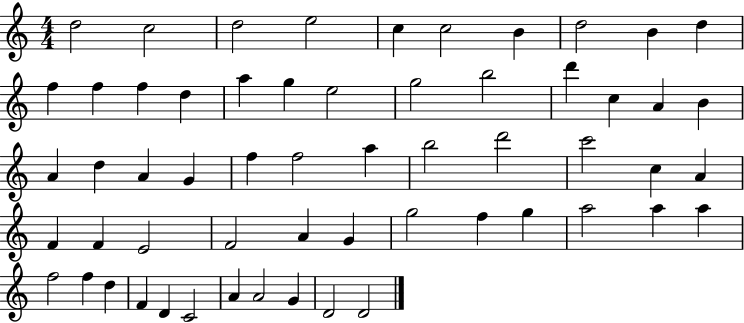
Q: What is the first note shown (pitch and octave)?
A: D5